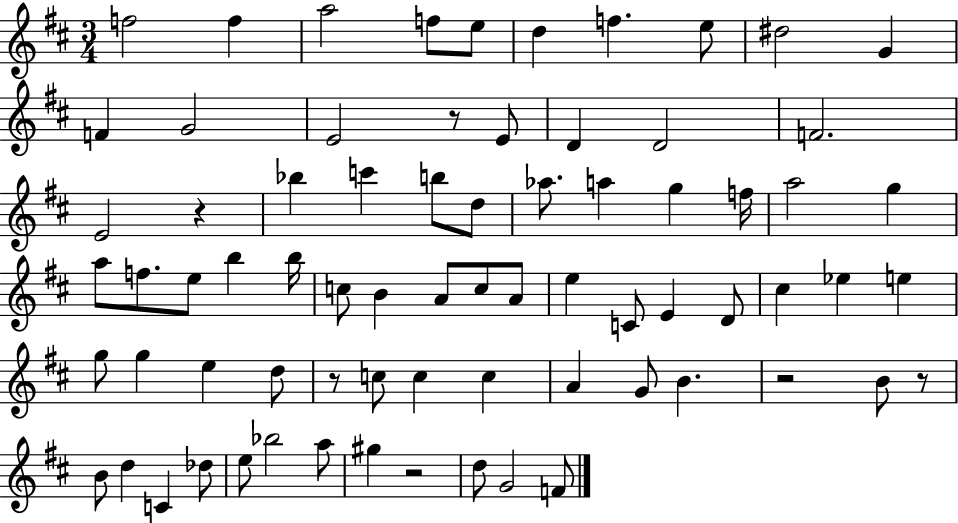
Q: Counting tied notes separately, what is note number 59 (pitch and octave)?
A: C4